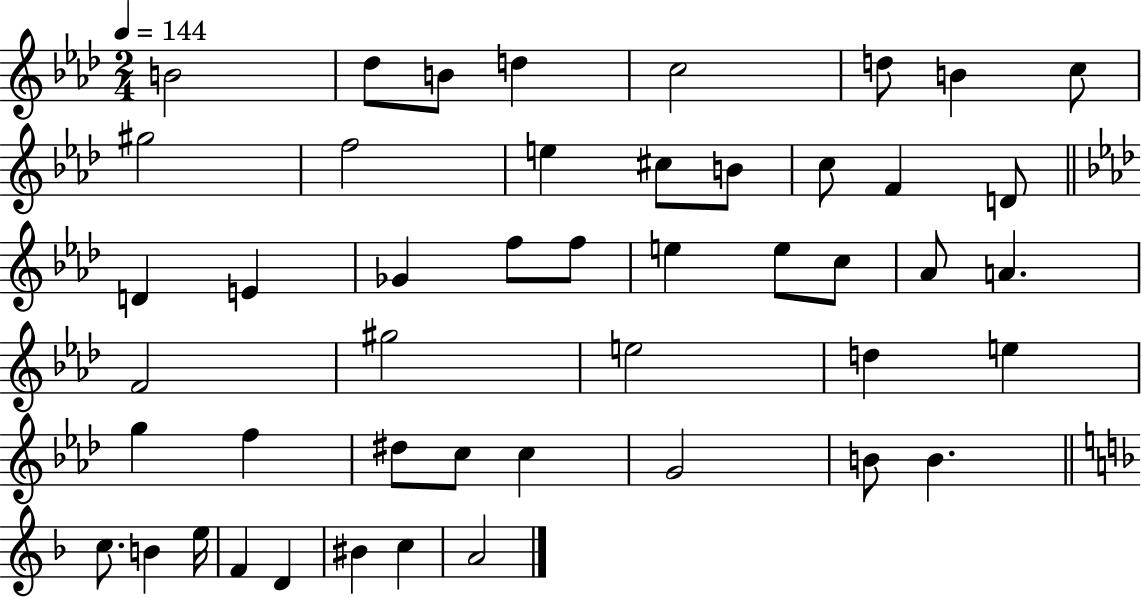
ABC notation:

X:1
T:
M:2/4
L:1/8
Q:1/4=144
K:Ab
=B4 | d =B =d2 | c4 | =d =B2 c |
^g4 | f4 | =e2 ^c =B | c F2 =D ||
K:Fm
=D2 =E2 | _G2 f f | =e2 =e c | A =A3 |
F4 | ^g4 | =e4 | =d2 =e2 |
g2 f2 | ^d c c2 | G4 | =B =B3 ||
K:Dm
c3/2 =B2 e/2 | F2 D2 | ^B2 c2 | A4 |]